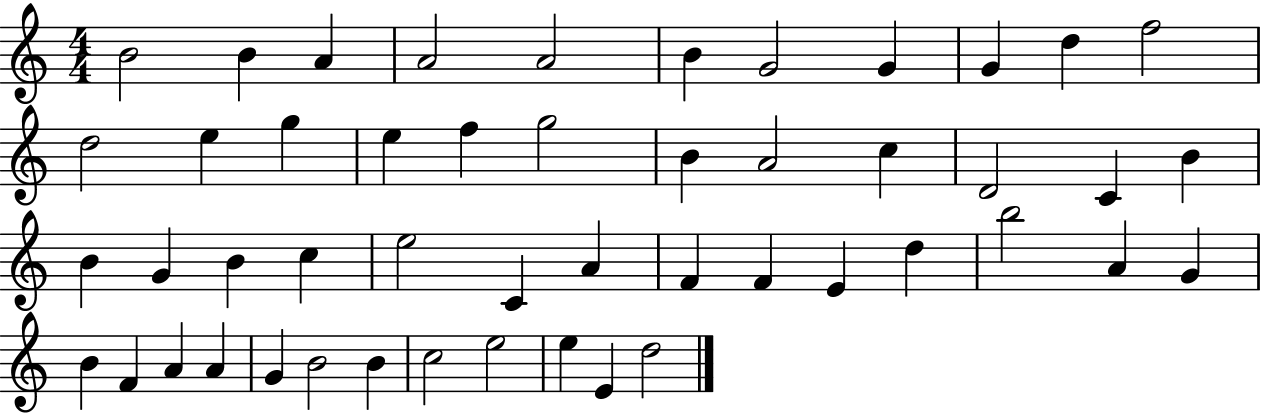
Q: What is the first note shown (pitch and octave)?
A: B4